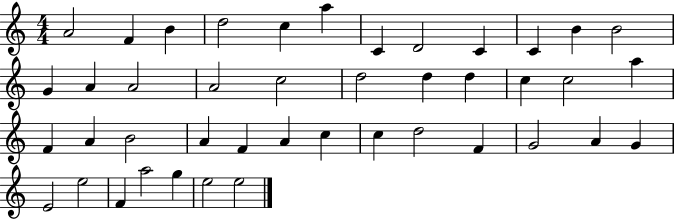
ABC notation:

X:1
T:
M:4/4
L:1/8
K:C
A4 F2 B2 | d4 c2 a2 | C2 D4 C2 | C2 B2 B4 |
G2 A2 A4 | A4 c4 | d4 d2 d2 | c2 c4 a2 |
F2 A2 B4 | A2 F2 A2 c2 | c2 d4 F2 | G4 A2 G2 |
E4 e4 | F2 a4 g2 | e4 e4 |]